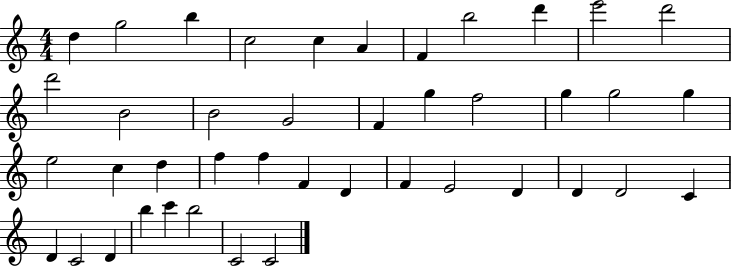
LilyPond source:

{
  \clef treble
  \numericTimeSignature
  \time 4/4
  \key c \major
  d''4 g''2 b''4 | c''2 c''4 a'4 | f'4 b''2 d'''4 | e'''2 d'''2 | \break d'''2 b'2 | b'2 g'2 | f'4 g''4 f''2 | g''4 g''2 g''4 | \break e''2 c''4 d''4 | f''4 f''4 f'4 d'4 | f'4 e'2 d'4 | d'4 d'2 c'4 | \break d'4 c'2 d'4 | b''4 c'''4 b''2 | c'2 c'2 | \bar "|."
}